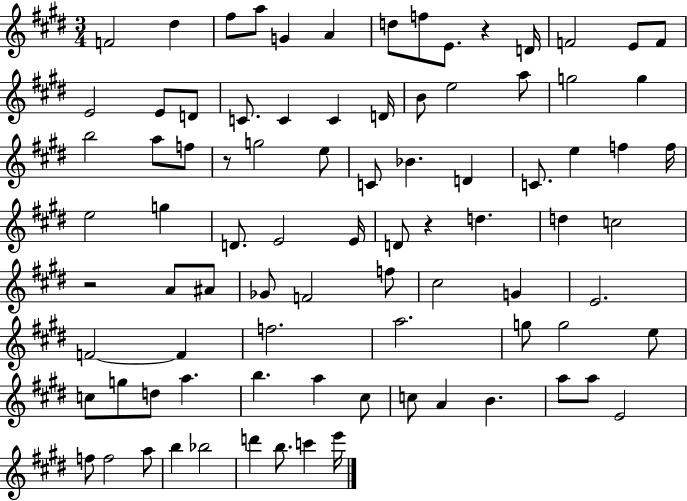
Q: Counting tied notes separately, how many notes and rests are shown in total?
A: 87